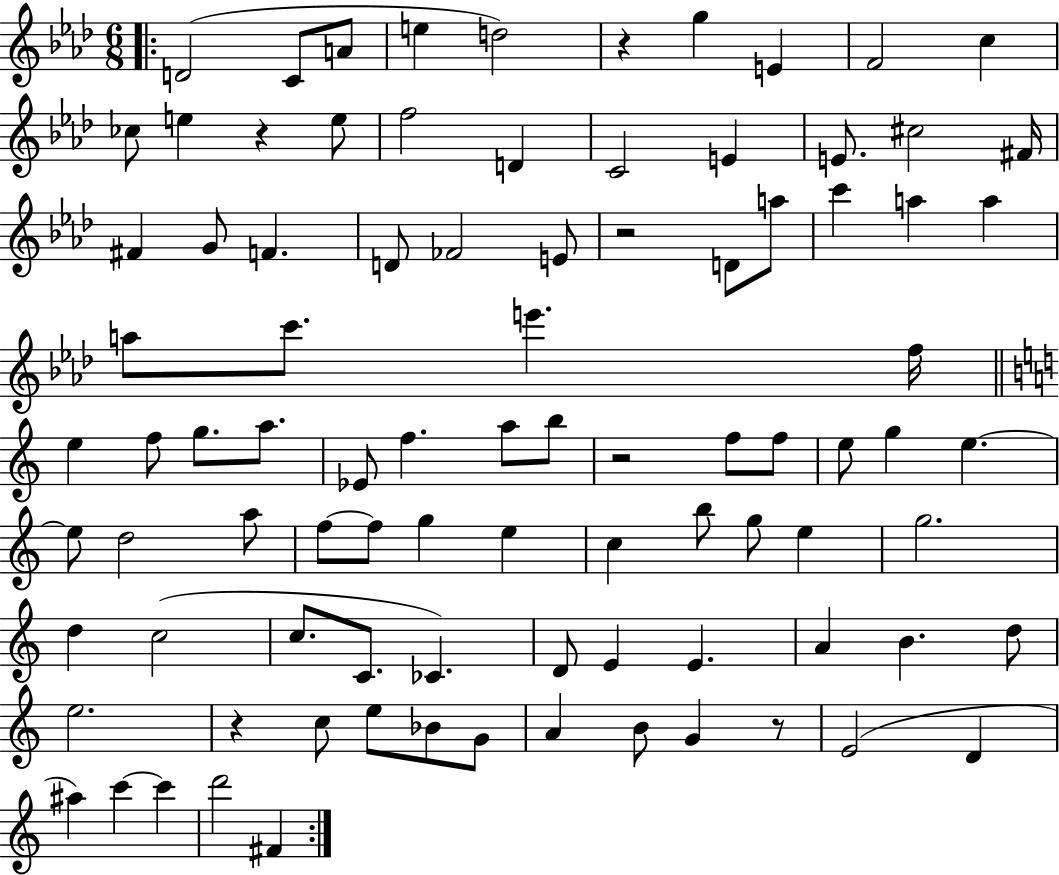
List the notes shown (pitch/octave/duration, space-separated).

D4/h C4/e A4/e E5/q D5/h R/q G5/q E4/q F4/h C5/q Cb5/e E5/q R/q E5/e F5/h D4/q C4/h E4/q E4/e. C#5/h F#4/s F#4/q G4/e F4/q. D4/e Fb4/h E4/e R/h D4/e A5/e C6/q A5/q A5/q A5/e C6/e. E6/q. F5/s E5/q F5/e G5/e. A5/e. Eb4/e F5/q. A5/e B5/e R/h F5/e F5/e E5/e G5/q E5/q. E5/e D5/h A5/e F5/e F5/e G5/q E5/q C5/q B5/e G5/e E5/q G5/h. D5/q C5/h C5/e. C4/e. Cb4/q. D4/e E4/q E4/q. A4/q B4/q. D5/e E5/h. R/q C5/e E5/e Bb4/e G4/e A4/q B4/e G4/q R/e E4/h D4/q A#5/q C6/q C6/q D6/h F#4/q